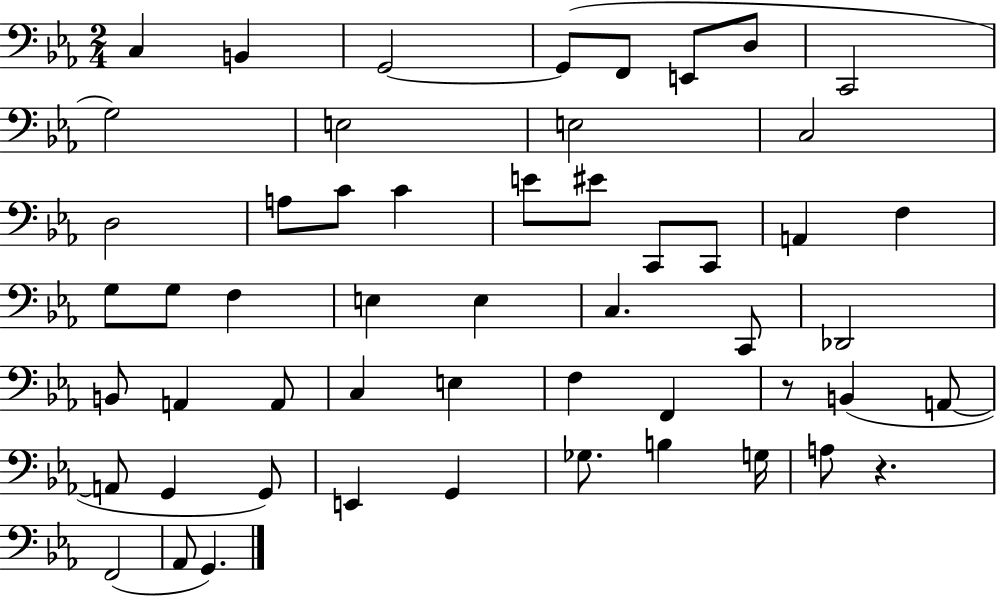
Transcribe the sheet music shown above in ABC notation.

X:1
T:
M:2/4
L:1/8
K:Eb clef=bass
C,2 =B,,2 | G,,4- | (G,, F,, =E,, D, | C,,4 |
G,4) | =E,4 | =E,4 | C,4 |
D,4 | =A, C C2 | =E ^E C,, C,, | =A,,2 F,2 |
G, G, F,2 | =E,2 =E,2 | C,3 C,, | _D,,4 |
=B,, =A,,2 =A,, | C,2 =E,2 | F,2 F,,2 | z (=B,,2 =A,,- |
=A,, G,,2 G,,) | =E,,2 G,,2 | _G,3/2 =B,2 =G,/2 | =A, z3 |
(F,,4 | A,, G,,3) |]